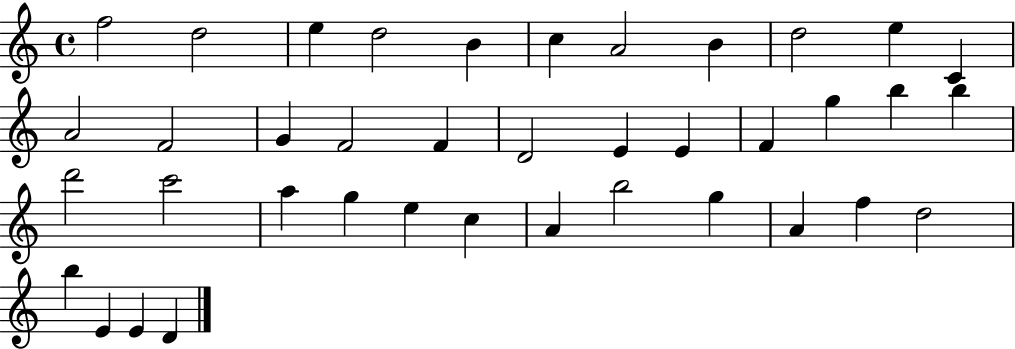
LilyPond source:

{
  \clef treble
  \time 4/4
  \defaultTimeSignature
  \key c \major
  f''2 d''2 | e''4 d''2 b'4 | c''4 a'2 b'4 | d''2 e''4 c'4 | \break a'2 f'2 | g'4 f'2 f'4 | d'2 e'4 e'4 | f'4 g''4 b''4 b''4 | \break d'''2 c'''2 | a''4 g''4 e''4 c''4 | a'4 b''2 g''4 | a'4 f''4 d''2 | \break b''4 e'4 e'4 d'4 | \bar "|."
}